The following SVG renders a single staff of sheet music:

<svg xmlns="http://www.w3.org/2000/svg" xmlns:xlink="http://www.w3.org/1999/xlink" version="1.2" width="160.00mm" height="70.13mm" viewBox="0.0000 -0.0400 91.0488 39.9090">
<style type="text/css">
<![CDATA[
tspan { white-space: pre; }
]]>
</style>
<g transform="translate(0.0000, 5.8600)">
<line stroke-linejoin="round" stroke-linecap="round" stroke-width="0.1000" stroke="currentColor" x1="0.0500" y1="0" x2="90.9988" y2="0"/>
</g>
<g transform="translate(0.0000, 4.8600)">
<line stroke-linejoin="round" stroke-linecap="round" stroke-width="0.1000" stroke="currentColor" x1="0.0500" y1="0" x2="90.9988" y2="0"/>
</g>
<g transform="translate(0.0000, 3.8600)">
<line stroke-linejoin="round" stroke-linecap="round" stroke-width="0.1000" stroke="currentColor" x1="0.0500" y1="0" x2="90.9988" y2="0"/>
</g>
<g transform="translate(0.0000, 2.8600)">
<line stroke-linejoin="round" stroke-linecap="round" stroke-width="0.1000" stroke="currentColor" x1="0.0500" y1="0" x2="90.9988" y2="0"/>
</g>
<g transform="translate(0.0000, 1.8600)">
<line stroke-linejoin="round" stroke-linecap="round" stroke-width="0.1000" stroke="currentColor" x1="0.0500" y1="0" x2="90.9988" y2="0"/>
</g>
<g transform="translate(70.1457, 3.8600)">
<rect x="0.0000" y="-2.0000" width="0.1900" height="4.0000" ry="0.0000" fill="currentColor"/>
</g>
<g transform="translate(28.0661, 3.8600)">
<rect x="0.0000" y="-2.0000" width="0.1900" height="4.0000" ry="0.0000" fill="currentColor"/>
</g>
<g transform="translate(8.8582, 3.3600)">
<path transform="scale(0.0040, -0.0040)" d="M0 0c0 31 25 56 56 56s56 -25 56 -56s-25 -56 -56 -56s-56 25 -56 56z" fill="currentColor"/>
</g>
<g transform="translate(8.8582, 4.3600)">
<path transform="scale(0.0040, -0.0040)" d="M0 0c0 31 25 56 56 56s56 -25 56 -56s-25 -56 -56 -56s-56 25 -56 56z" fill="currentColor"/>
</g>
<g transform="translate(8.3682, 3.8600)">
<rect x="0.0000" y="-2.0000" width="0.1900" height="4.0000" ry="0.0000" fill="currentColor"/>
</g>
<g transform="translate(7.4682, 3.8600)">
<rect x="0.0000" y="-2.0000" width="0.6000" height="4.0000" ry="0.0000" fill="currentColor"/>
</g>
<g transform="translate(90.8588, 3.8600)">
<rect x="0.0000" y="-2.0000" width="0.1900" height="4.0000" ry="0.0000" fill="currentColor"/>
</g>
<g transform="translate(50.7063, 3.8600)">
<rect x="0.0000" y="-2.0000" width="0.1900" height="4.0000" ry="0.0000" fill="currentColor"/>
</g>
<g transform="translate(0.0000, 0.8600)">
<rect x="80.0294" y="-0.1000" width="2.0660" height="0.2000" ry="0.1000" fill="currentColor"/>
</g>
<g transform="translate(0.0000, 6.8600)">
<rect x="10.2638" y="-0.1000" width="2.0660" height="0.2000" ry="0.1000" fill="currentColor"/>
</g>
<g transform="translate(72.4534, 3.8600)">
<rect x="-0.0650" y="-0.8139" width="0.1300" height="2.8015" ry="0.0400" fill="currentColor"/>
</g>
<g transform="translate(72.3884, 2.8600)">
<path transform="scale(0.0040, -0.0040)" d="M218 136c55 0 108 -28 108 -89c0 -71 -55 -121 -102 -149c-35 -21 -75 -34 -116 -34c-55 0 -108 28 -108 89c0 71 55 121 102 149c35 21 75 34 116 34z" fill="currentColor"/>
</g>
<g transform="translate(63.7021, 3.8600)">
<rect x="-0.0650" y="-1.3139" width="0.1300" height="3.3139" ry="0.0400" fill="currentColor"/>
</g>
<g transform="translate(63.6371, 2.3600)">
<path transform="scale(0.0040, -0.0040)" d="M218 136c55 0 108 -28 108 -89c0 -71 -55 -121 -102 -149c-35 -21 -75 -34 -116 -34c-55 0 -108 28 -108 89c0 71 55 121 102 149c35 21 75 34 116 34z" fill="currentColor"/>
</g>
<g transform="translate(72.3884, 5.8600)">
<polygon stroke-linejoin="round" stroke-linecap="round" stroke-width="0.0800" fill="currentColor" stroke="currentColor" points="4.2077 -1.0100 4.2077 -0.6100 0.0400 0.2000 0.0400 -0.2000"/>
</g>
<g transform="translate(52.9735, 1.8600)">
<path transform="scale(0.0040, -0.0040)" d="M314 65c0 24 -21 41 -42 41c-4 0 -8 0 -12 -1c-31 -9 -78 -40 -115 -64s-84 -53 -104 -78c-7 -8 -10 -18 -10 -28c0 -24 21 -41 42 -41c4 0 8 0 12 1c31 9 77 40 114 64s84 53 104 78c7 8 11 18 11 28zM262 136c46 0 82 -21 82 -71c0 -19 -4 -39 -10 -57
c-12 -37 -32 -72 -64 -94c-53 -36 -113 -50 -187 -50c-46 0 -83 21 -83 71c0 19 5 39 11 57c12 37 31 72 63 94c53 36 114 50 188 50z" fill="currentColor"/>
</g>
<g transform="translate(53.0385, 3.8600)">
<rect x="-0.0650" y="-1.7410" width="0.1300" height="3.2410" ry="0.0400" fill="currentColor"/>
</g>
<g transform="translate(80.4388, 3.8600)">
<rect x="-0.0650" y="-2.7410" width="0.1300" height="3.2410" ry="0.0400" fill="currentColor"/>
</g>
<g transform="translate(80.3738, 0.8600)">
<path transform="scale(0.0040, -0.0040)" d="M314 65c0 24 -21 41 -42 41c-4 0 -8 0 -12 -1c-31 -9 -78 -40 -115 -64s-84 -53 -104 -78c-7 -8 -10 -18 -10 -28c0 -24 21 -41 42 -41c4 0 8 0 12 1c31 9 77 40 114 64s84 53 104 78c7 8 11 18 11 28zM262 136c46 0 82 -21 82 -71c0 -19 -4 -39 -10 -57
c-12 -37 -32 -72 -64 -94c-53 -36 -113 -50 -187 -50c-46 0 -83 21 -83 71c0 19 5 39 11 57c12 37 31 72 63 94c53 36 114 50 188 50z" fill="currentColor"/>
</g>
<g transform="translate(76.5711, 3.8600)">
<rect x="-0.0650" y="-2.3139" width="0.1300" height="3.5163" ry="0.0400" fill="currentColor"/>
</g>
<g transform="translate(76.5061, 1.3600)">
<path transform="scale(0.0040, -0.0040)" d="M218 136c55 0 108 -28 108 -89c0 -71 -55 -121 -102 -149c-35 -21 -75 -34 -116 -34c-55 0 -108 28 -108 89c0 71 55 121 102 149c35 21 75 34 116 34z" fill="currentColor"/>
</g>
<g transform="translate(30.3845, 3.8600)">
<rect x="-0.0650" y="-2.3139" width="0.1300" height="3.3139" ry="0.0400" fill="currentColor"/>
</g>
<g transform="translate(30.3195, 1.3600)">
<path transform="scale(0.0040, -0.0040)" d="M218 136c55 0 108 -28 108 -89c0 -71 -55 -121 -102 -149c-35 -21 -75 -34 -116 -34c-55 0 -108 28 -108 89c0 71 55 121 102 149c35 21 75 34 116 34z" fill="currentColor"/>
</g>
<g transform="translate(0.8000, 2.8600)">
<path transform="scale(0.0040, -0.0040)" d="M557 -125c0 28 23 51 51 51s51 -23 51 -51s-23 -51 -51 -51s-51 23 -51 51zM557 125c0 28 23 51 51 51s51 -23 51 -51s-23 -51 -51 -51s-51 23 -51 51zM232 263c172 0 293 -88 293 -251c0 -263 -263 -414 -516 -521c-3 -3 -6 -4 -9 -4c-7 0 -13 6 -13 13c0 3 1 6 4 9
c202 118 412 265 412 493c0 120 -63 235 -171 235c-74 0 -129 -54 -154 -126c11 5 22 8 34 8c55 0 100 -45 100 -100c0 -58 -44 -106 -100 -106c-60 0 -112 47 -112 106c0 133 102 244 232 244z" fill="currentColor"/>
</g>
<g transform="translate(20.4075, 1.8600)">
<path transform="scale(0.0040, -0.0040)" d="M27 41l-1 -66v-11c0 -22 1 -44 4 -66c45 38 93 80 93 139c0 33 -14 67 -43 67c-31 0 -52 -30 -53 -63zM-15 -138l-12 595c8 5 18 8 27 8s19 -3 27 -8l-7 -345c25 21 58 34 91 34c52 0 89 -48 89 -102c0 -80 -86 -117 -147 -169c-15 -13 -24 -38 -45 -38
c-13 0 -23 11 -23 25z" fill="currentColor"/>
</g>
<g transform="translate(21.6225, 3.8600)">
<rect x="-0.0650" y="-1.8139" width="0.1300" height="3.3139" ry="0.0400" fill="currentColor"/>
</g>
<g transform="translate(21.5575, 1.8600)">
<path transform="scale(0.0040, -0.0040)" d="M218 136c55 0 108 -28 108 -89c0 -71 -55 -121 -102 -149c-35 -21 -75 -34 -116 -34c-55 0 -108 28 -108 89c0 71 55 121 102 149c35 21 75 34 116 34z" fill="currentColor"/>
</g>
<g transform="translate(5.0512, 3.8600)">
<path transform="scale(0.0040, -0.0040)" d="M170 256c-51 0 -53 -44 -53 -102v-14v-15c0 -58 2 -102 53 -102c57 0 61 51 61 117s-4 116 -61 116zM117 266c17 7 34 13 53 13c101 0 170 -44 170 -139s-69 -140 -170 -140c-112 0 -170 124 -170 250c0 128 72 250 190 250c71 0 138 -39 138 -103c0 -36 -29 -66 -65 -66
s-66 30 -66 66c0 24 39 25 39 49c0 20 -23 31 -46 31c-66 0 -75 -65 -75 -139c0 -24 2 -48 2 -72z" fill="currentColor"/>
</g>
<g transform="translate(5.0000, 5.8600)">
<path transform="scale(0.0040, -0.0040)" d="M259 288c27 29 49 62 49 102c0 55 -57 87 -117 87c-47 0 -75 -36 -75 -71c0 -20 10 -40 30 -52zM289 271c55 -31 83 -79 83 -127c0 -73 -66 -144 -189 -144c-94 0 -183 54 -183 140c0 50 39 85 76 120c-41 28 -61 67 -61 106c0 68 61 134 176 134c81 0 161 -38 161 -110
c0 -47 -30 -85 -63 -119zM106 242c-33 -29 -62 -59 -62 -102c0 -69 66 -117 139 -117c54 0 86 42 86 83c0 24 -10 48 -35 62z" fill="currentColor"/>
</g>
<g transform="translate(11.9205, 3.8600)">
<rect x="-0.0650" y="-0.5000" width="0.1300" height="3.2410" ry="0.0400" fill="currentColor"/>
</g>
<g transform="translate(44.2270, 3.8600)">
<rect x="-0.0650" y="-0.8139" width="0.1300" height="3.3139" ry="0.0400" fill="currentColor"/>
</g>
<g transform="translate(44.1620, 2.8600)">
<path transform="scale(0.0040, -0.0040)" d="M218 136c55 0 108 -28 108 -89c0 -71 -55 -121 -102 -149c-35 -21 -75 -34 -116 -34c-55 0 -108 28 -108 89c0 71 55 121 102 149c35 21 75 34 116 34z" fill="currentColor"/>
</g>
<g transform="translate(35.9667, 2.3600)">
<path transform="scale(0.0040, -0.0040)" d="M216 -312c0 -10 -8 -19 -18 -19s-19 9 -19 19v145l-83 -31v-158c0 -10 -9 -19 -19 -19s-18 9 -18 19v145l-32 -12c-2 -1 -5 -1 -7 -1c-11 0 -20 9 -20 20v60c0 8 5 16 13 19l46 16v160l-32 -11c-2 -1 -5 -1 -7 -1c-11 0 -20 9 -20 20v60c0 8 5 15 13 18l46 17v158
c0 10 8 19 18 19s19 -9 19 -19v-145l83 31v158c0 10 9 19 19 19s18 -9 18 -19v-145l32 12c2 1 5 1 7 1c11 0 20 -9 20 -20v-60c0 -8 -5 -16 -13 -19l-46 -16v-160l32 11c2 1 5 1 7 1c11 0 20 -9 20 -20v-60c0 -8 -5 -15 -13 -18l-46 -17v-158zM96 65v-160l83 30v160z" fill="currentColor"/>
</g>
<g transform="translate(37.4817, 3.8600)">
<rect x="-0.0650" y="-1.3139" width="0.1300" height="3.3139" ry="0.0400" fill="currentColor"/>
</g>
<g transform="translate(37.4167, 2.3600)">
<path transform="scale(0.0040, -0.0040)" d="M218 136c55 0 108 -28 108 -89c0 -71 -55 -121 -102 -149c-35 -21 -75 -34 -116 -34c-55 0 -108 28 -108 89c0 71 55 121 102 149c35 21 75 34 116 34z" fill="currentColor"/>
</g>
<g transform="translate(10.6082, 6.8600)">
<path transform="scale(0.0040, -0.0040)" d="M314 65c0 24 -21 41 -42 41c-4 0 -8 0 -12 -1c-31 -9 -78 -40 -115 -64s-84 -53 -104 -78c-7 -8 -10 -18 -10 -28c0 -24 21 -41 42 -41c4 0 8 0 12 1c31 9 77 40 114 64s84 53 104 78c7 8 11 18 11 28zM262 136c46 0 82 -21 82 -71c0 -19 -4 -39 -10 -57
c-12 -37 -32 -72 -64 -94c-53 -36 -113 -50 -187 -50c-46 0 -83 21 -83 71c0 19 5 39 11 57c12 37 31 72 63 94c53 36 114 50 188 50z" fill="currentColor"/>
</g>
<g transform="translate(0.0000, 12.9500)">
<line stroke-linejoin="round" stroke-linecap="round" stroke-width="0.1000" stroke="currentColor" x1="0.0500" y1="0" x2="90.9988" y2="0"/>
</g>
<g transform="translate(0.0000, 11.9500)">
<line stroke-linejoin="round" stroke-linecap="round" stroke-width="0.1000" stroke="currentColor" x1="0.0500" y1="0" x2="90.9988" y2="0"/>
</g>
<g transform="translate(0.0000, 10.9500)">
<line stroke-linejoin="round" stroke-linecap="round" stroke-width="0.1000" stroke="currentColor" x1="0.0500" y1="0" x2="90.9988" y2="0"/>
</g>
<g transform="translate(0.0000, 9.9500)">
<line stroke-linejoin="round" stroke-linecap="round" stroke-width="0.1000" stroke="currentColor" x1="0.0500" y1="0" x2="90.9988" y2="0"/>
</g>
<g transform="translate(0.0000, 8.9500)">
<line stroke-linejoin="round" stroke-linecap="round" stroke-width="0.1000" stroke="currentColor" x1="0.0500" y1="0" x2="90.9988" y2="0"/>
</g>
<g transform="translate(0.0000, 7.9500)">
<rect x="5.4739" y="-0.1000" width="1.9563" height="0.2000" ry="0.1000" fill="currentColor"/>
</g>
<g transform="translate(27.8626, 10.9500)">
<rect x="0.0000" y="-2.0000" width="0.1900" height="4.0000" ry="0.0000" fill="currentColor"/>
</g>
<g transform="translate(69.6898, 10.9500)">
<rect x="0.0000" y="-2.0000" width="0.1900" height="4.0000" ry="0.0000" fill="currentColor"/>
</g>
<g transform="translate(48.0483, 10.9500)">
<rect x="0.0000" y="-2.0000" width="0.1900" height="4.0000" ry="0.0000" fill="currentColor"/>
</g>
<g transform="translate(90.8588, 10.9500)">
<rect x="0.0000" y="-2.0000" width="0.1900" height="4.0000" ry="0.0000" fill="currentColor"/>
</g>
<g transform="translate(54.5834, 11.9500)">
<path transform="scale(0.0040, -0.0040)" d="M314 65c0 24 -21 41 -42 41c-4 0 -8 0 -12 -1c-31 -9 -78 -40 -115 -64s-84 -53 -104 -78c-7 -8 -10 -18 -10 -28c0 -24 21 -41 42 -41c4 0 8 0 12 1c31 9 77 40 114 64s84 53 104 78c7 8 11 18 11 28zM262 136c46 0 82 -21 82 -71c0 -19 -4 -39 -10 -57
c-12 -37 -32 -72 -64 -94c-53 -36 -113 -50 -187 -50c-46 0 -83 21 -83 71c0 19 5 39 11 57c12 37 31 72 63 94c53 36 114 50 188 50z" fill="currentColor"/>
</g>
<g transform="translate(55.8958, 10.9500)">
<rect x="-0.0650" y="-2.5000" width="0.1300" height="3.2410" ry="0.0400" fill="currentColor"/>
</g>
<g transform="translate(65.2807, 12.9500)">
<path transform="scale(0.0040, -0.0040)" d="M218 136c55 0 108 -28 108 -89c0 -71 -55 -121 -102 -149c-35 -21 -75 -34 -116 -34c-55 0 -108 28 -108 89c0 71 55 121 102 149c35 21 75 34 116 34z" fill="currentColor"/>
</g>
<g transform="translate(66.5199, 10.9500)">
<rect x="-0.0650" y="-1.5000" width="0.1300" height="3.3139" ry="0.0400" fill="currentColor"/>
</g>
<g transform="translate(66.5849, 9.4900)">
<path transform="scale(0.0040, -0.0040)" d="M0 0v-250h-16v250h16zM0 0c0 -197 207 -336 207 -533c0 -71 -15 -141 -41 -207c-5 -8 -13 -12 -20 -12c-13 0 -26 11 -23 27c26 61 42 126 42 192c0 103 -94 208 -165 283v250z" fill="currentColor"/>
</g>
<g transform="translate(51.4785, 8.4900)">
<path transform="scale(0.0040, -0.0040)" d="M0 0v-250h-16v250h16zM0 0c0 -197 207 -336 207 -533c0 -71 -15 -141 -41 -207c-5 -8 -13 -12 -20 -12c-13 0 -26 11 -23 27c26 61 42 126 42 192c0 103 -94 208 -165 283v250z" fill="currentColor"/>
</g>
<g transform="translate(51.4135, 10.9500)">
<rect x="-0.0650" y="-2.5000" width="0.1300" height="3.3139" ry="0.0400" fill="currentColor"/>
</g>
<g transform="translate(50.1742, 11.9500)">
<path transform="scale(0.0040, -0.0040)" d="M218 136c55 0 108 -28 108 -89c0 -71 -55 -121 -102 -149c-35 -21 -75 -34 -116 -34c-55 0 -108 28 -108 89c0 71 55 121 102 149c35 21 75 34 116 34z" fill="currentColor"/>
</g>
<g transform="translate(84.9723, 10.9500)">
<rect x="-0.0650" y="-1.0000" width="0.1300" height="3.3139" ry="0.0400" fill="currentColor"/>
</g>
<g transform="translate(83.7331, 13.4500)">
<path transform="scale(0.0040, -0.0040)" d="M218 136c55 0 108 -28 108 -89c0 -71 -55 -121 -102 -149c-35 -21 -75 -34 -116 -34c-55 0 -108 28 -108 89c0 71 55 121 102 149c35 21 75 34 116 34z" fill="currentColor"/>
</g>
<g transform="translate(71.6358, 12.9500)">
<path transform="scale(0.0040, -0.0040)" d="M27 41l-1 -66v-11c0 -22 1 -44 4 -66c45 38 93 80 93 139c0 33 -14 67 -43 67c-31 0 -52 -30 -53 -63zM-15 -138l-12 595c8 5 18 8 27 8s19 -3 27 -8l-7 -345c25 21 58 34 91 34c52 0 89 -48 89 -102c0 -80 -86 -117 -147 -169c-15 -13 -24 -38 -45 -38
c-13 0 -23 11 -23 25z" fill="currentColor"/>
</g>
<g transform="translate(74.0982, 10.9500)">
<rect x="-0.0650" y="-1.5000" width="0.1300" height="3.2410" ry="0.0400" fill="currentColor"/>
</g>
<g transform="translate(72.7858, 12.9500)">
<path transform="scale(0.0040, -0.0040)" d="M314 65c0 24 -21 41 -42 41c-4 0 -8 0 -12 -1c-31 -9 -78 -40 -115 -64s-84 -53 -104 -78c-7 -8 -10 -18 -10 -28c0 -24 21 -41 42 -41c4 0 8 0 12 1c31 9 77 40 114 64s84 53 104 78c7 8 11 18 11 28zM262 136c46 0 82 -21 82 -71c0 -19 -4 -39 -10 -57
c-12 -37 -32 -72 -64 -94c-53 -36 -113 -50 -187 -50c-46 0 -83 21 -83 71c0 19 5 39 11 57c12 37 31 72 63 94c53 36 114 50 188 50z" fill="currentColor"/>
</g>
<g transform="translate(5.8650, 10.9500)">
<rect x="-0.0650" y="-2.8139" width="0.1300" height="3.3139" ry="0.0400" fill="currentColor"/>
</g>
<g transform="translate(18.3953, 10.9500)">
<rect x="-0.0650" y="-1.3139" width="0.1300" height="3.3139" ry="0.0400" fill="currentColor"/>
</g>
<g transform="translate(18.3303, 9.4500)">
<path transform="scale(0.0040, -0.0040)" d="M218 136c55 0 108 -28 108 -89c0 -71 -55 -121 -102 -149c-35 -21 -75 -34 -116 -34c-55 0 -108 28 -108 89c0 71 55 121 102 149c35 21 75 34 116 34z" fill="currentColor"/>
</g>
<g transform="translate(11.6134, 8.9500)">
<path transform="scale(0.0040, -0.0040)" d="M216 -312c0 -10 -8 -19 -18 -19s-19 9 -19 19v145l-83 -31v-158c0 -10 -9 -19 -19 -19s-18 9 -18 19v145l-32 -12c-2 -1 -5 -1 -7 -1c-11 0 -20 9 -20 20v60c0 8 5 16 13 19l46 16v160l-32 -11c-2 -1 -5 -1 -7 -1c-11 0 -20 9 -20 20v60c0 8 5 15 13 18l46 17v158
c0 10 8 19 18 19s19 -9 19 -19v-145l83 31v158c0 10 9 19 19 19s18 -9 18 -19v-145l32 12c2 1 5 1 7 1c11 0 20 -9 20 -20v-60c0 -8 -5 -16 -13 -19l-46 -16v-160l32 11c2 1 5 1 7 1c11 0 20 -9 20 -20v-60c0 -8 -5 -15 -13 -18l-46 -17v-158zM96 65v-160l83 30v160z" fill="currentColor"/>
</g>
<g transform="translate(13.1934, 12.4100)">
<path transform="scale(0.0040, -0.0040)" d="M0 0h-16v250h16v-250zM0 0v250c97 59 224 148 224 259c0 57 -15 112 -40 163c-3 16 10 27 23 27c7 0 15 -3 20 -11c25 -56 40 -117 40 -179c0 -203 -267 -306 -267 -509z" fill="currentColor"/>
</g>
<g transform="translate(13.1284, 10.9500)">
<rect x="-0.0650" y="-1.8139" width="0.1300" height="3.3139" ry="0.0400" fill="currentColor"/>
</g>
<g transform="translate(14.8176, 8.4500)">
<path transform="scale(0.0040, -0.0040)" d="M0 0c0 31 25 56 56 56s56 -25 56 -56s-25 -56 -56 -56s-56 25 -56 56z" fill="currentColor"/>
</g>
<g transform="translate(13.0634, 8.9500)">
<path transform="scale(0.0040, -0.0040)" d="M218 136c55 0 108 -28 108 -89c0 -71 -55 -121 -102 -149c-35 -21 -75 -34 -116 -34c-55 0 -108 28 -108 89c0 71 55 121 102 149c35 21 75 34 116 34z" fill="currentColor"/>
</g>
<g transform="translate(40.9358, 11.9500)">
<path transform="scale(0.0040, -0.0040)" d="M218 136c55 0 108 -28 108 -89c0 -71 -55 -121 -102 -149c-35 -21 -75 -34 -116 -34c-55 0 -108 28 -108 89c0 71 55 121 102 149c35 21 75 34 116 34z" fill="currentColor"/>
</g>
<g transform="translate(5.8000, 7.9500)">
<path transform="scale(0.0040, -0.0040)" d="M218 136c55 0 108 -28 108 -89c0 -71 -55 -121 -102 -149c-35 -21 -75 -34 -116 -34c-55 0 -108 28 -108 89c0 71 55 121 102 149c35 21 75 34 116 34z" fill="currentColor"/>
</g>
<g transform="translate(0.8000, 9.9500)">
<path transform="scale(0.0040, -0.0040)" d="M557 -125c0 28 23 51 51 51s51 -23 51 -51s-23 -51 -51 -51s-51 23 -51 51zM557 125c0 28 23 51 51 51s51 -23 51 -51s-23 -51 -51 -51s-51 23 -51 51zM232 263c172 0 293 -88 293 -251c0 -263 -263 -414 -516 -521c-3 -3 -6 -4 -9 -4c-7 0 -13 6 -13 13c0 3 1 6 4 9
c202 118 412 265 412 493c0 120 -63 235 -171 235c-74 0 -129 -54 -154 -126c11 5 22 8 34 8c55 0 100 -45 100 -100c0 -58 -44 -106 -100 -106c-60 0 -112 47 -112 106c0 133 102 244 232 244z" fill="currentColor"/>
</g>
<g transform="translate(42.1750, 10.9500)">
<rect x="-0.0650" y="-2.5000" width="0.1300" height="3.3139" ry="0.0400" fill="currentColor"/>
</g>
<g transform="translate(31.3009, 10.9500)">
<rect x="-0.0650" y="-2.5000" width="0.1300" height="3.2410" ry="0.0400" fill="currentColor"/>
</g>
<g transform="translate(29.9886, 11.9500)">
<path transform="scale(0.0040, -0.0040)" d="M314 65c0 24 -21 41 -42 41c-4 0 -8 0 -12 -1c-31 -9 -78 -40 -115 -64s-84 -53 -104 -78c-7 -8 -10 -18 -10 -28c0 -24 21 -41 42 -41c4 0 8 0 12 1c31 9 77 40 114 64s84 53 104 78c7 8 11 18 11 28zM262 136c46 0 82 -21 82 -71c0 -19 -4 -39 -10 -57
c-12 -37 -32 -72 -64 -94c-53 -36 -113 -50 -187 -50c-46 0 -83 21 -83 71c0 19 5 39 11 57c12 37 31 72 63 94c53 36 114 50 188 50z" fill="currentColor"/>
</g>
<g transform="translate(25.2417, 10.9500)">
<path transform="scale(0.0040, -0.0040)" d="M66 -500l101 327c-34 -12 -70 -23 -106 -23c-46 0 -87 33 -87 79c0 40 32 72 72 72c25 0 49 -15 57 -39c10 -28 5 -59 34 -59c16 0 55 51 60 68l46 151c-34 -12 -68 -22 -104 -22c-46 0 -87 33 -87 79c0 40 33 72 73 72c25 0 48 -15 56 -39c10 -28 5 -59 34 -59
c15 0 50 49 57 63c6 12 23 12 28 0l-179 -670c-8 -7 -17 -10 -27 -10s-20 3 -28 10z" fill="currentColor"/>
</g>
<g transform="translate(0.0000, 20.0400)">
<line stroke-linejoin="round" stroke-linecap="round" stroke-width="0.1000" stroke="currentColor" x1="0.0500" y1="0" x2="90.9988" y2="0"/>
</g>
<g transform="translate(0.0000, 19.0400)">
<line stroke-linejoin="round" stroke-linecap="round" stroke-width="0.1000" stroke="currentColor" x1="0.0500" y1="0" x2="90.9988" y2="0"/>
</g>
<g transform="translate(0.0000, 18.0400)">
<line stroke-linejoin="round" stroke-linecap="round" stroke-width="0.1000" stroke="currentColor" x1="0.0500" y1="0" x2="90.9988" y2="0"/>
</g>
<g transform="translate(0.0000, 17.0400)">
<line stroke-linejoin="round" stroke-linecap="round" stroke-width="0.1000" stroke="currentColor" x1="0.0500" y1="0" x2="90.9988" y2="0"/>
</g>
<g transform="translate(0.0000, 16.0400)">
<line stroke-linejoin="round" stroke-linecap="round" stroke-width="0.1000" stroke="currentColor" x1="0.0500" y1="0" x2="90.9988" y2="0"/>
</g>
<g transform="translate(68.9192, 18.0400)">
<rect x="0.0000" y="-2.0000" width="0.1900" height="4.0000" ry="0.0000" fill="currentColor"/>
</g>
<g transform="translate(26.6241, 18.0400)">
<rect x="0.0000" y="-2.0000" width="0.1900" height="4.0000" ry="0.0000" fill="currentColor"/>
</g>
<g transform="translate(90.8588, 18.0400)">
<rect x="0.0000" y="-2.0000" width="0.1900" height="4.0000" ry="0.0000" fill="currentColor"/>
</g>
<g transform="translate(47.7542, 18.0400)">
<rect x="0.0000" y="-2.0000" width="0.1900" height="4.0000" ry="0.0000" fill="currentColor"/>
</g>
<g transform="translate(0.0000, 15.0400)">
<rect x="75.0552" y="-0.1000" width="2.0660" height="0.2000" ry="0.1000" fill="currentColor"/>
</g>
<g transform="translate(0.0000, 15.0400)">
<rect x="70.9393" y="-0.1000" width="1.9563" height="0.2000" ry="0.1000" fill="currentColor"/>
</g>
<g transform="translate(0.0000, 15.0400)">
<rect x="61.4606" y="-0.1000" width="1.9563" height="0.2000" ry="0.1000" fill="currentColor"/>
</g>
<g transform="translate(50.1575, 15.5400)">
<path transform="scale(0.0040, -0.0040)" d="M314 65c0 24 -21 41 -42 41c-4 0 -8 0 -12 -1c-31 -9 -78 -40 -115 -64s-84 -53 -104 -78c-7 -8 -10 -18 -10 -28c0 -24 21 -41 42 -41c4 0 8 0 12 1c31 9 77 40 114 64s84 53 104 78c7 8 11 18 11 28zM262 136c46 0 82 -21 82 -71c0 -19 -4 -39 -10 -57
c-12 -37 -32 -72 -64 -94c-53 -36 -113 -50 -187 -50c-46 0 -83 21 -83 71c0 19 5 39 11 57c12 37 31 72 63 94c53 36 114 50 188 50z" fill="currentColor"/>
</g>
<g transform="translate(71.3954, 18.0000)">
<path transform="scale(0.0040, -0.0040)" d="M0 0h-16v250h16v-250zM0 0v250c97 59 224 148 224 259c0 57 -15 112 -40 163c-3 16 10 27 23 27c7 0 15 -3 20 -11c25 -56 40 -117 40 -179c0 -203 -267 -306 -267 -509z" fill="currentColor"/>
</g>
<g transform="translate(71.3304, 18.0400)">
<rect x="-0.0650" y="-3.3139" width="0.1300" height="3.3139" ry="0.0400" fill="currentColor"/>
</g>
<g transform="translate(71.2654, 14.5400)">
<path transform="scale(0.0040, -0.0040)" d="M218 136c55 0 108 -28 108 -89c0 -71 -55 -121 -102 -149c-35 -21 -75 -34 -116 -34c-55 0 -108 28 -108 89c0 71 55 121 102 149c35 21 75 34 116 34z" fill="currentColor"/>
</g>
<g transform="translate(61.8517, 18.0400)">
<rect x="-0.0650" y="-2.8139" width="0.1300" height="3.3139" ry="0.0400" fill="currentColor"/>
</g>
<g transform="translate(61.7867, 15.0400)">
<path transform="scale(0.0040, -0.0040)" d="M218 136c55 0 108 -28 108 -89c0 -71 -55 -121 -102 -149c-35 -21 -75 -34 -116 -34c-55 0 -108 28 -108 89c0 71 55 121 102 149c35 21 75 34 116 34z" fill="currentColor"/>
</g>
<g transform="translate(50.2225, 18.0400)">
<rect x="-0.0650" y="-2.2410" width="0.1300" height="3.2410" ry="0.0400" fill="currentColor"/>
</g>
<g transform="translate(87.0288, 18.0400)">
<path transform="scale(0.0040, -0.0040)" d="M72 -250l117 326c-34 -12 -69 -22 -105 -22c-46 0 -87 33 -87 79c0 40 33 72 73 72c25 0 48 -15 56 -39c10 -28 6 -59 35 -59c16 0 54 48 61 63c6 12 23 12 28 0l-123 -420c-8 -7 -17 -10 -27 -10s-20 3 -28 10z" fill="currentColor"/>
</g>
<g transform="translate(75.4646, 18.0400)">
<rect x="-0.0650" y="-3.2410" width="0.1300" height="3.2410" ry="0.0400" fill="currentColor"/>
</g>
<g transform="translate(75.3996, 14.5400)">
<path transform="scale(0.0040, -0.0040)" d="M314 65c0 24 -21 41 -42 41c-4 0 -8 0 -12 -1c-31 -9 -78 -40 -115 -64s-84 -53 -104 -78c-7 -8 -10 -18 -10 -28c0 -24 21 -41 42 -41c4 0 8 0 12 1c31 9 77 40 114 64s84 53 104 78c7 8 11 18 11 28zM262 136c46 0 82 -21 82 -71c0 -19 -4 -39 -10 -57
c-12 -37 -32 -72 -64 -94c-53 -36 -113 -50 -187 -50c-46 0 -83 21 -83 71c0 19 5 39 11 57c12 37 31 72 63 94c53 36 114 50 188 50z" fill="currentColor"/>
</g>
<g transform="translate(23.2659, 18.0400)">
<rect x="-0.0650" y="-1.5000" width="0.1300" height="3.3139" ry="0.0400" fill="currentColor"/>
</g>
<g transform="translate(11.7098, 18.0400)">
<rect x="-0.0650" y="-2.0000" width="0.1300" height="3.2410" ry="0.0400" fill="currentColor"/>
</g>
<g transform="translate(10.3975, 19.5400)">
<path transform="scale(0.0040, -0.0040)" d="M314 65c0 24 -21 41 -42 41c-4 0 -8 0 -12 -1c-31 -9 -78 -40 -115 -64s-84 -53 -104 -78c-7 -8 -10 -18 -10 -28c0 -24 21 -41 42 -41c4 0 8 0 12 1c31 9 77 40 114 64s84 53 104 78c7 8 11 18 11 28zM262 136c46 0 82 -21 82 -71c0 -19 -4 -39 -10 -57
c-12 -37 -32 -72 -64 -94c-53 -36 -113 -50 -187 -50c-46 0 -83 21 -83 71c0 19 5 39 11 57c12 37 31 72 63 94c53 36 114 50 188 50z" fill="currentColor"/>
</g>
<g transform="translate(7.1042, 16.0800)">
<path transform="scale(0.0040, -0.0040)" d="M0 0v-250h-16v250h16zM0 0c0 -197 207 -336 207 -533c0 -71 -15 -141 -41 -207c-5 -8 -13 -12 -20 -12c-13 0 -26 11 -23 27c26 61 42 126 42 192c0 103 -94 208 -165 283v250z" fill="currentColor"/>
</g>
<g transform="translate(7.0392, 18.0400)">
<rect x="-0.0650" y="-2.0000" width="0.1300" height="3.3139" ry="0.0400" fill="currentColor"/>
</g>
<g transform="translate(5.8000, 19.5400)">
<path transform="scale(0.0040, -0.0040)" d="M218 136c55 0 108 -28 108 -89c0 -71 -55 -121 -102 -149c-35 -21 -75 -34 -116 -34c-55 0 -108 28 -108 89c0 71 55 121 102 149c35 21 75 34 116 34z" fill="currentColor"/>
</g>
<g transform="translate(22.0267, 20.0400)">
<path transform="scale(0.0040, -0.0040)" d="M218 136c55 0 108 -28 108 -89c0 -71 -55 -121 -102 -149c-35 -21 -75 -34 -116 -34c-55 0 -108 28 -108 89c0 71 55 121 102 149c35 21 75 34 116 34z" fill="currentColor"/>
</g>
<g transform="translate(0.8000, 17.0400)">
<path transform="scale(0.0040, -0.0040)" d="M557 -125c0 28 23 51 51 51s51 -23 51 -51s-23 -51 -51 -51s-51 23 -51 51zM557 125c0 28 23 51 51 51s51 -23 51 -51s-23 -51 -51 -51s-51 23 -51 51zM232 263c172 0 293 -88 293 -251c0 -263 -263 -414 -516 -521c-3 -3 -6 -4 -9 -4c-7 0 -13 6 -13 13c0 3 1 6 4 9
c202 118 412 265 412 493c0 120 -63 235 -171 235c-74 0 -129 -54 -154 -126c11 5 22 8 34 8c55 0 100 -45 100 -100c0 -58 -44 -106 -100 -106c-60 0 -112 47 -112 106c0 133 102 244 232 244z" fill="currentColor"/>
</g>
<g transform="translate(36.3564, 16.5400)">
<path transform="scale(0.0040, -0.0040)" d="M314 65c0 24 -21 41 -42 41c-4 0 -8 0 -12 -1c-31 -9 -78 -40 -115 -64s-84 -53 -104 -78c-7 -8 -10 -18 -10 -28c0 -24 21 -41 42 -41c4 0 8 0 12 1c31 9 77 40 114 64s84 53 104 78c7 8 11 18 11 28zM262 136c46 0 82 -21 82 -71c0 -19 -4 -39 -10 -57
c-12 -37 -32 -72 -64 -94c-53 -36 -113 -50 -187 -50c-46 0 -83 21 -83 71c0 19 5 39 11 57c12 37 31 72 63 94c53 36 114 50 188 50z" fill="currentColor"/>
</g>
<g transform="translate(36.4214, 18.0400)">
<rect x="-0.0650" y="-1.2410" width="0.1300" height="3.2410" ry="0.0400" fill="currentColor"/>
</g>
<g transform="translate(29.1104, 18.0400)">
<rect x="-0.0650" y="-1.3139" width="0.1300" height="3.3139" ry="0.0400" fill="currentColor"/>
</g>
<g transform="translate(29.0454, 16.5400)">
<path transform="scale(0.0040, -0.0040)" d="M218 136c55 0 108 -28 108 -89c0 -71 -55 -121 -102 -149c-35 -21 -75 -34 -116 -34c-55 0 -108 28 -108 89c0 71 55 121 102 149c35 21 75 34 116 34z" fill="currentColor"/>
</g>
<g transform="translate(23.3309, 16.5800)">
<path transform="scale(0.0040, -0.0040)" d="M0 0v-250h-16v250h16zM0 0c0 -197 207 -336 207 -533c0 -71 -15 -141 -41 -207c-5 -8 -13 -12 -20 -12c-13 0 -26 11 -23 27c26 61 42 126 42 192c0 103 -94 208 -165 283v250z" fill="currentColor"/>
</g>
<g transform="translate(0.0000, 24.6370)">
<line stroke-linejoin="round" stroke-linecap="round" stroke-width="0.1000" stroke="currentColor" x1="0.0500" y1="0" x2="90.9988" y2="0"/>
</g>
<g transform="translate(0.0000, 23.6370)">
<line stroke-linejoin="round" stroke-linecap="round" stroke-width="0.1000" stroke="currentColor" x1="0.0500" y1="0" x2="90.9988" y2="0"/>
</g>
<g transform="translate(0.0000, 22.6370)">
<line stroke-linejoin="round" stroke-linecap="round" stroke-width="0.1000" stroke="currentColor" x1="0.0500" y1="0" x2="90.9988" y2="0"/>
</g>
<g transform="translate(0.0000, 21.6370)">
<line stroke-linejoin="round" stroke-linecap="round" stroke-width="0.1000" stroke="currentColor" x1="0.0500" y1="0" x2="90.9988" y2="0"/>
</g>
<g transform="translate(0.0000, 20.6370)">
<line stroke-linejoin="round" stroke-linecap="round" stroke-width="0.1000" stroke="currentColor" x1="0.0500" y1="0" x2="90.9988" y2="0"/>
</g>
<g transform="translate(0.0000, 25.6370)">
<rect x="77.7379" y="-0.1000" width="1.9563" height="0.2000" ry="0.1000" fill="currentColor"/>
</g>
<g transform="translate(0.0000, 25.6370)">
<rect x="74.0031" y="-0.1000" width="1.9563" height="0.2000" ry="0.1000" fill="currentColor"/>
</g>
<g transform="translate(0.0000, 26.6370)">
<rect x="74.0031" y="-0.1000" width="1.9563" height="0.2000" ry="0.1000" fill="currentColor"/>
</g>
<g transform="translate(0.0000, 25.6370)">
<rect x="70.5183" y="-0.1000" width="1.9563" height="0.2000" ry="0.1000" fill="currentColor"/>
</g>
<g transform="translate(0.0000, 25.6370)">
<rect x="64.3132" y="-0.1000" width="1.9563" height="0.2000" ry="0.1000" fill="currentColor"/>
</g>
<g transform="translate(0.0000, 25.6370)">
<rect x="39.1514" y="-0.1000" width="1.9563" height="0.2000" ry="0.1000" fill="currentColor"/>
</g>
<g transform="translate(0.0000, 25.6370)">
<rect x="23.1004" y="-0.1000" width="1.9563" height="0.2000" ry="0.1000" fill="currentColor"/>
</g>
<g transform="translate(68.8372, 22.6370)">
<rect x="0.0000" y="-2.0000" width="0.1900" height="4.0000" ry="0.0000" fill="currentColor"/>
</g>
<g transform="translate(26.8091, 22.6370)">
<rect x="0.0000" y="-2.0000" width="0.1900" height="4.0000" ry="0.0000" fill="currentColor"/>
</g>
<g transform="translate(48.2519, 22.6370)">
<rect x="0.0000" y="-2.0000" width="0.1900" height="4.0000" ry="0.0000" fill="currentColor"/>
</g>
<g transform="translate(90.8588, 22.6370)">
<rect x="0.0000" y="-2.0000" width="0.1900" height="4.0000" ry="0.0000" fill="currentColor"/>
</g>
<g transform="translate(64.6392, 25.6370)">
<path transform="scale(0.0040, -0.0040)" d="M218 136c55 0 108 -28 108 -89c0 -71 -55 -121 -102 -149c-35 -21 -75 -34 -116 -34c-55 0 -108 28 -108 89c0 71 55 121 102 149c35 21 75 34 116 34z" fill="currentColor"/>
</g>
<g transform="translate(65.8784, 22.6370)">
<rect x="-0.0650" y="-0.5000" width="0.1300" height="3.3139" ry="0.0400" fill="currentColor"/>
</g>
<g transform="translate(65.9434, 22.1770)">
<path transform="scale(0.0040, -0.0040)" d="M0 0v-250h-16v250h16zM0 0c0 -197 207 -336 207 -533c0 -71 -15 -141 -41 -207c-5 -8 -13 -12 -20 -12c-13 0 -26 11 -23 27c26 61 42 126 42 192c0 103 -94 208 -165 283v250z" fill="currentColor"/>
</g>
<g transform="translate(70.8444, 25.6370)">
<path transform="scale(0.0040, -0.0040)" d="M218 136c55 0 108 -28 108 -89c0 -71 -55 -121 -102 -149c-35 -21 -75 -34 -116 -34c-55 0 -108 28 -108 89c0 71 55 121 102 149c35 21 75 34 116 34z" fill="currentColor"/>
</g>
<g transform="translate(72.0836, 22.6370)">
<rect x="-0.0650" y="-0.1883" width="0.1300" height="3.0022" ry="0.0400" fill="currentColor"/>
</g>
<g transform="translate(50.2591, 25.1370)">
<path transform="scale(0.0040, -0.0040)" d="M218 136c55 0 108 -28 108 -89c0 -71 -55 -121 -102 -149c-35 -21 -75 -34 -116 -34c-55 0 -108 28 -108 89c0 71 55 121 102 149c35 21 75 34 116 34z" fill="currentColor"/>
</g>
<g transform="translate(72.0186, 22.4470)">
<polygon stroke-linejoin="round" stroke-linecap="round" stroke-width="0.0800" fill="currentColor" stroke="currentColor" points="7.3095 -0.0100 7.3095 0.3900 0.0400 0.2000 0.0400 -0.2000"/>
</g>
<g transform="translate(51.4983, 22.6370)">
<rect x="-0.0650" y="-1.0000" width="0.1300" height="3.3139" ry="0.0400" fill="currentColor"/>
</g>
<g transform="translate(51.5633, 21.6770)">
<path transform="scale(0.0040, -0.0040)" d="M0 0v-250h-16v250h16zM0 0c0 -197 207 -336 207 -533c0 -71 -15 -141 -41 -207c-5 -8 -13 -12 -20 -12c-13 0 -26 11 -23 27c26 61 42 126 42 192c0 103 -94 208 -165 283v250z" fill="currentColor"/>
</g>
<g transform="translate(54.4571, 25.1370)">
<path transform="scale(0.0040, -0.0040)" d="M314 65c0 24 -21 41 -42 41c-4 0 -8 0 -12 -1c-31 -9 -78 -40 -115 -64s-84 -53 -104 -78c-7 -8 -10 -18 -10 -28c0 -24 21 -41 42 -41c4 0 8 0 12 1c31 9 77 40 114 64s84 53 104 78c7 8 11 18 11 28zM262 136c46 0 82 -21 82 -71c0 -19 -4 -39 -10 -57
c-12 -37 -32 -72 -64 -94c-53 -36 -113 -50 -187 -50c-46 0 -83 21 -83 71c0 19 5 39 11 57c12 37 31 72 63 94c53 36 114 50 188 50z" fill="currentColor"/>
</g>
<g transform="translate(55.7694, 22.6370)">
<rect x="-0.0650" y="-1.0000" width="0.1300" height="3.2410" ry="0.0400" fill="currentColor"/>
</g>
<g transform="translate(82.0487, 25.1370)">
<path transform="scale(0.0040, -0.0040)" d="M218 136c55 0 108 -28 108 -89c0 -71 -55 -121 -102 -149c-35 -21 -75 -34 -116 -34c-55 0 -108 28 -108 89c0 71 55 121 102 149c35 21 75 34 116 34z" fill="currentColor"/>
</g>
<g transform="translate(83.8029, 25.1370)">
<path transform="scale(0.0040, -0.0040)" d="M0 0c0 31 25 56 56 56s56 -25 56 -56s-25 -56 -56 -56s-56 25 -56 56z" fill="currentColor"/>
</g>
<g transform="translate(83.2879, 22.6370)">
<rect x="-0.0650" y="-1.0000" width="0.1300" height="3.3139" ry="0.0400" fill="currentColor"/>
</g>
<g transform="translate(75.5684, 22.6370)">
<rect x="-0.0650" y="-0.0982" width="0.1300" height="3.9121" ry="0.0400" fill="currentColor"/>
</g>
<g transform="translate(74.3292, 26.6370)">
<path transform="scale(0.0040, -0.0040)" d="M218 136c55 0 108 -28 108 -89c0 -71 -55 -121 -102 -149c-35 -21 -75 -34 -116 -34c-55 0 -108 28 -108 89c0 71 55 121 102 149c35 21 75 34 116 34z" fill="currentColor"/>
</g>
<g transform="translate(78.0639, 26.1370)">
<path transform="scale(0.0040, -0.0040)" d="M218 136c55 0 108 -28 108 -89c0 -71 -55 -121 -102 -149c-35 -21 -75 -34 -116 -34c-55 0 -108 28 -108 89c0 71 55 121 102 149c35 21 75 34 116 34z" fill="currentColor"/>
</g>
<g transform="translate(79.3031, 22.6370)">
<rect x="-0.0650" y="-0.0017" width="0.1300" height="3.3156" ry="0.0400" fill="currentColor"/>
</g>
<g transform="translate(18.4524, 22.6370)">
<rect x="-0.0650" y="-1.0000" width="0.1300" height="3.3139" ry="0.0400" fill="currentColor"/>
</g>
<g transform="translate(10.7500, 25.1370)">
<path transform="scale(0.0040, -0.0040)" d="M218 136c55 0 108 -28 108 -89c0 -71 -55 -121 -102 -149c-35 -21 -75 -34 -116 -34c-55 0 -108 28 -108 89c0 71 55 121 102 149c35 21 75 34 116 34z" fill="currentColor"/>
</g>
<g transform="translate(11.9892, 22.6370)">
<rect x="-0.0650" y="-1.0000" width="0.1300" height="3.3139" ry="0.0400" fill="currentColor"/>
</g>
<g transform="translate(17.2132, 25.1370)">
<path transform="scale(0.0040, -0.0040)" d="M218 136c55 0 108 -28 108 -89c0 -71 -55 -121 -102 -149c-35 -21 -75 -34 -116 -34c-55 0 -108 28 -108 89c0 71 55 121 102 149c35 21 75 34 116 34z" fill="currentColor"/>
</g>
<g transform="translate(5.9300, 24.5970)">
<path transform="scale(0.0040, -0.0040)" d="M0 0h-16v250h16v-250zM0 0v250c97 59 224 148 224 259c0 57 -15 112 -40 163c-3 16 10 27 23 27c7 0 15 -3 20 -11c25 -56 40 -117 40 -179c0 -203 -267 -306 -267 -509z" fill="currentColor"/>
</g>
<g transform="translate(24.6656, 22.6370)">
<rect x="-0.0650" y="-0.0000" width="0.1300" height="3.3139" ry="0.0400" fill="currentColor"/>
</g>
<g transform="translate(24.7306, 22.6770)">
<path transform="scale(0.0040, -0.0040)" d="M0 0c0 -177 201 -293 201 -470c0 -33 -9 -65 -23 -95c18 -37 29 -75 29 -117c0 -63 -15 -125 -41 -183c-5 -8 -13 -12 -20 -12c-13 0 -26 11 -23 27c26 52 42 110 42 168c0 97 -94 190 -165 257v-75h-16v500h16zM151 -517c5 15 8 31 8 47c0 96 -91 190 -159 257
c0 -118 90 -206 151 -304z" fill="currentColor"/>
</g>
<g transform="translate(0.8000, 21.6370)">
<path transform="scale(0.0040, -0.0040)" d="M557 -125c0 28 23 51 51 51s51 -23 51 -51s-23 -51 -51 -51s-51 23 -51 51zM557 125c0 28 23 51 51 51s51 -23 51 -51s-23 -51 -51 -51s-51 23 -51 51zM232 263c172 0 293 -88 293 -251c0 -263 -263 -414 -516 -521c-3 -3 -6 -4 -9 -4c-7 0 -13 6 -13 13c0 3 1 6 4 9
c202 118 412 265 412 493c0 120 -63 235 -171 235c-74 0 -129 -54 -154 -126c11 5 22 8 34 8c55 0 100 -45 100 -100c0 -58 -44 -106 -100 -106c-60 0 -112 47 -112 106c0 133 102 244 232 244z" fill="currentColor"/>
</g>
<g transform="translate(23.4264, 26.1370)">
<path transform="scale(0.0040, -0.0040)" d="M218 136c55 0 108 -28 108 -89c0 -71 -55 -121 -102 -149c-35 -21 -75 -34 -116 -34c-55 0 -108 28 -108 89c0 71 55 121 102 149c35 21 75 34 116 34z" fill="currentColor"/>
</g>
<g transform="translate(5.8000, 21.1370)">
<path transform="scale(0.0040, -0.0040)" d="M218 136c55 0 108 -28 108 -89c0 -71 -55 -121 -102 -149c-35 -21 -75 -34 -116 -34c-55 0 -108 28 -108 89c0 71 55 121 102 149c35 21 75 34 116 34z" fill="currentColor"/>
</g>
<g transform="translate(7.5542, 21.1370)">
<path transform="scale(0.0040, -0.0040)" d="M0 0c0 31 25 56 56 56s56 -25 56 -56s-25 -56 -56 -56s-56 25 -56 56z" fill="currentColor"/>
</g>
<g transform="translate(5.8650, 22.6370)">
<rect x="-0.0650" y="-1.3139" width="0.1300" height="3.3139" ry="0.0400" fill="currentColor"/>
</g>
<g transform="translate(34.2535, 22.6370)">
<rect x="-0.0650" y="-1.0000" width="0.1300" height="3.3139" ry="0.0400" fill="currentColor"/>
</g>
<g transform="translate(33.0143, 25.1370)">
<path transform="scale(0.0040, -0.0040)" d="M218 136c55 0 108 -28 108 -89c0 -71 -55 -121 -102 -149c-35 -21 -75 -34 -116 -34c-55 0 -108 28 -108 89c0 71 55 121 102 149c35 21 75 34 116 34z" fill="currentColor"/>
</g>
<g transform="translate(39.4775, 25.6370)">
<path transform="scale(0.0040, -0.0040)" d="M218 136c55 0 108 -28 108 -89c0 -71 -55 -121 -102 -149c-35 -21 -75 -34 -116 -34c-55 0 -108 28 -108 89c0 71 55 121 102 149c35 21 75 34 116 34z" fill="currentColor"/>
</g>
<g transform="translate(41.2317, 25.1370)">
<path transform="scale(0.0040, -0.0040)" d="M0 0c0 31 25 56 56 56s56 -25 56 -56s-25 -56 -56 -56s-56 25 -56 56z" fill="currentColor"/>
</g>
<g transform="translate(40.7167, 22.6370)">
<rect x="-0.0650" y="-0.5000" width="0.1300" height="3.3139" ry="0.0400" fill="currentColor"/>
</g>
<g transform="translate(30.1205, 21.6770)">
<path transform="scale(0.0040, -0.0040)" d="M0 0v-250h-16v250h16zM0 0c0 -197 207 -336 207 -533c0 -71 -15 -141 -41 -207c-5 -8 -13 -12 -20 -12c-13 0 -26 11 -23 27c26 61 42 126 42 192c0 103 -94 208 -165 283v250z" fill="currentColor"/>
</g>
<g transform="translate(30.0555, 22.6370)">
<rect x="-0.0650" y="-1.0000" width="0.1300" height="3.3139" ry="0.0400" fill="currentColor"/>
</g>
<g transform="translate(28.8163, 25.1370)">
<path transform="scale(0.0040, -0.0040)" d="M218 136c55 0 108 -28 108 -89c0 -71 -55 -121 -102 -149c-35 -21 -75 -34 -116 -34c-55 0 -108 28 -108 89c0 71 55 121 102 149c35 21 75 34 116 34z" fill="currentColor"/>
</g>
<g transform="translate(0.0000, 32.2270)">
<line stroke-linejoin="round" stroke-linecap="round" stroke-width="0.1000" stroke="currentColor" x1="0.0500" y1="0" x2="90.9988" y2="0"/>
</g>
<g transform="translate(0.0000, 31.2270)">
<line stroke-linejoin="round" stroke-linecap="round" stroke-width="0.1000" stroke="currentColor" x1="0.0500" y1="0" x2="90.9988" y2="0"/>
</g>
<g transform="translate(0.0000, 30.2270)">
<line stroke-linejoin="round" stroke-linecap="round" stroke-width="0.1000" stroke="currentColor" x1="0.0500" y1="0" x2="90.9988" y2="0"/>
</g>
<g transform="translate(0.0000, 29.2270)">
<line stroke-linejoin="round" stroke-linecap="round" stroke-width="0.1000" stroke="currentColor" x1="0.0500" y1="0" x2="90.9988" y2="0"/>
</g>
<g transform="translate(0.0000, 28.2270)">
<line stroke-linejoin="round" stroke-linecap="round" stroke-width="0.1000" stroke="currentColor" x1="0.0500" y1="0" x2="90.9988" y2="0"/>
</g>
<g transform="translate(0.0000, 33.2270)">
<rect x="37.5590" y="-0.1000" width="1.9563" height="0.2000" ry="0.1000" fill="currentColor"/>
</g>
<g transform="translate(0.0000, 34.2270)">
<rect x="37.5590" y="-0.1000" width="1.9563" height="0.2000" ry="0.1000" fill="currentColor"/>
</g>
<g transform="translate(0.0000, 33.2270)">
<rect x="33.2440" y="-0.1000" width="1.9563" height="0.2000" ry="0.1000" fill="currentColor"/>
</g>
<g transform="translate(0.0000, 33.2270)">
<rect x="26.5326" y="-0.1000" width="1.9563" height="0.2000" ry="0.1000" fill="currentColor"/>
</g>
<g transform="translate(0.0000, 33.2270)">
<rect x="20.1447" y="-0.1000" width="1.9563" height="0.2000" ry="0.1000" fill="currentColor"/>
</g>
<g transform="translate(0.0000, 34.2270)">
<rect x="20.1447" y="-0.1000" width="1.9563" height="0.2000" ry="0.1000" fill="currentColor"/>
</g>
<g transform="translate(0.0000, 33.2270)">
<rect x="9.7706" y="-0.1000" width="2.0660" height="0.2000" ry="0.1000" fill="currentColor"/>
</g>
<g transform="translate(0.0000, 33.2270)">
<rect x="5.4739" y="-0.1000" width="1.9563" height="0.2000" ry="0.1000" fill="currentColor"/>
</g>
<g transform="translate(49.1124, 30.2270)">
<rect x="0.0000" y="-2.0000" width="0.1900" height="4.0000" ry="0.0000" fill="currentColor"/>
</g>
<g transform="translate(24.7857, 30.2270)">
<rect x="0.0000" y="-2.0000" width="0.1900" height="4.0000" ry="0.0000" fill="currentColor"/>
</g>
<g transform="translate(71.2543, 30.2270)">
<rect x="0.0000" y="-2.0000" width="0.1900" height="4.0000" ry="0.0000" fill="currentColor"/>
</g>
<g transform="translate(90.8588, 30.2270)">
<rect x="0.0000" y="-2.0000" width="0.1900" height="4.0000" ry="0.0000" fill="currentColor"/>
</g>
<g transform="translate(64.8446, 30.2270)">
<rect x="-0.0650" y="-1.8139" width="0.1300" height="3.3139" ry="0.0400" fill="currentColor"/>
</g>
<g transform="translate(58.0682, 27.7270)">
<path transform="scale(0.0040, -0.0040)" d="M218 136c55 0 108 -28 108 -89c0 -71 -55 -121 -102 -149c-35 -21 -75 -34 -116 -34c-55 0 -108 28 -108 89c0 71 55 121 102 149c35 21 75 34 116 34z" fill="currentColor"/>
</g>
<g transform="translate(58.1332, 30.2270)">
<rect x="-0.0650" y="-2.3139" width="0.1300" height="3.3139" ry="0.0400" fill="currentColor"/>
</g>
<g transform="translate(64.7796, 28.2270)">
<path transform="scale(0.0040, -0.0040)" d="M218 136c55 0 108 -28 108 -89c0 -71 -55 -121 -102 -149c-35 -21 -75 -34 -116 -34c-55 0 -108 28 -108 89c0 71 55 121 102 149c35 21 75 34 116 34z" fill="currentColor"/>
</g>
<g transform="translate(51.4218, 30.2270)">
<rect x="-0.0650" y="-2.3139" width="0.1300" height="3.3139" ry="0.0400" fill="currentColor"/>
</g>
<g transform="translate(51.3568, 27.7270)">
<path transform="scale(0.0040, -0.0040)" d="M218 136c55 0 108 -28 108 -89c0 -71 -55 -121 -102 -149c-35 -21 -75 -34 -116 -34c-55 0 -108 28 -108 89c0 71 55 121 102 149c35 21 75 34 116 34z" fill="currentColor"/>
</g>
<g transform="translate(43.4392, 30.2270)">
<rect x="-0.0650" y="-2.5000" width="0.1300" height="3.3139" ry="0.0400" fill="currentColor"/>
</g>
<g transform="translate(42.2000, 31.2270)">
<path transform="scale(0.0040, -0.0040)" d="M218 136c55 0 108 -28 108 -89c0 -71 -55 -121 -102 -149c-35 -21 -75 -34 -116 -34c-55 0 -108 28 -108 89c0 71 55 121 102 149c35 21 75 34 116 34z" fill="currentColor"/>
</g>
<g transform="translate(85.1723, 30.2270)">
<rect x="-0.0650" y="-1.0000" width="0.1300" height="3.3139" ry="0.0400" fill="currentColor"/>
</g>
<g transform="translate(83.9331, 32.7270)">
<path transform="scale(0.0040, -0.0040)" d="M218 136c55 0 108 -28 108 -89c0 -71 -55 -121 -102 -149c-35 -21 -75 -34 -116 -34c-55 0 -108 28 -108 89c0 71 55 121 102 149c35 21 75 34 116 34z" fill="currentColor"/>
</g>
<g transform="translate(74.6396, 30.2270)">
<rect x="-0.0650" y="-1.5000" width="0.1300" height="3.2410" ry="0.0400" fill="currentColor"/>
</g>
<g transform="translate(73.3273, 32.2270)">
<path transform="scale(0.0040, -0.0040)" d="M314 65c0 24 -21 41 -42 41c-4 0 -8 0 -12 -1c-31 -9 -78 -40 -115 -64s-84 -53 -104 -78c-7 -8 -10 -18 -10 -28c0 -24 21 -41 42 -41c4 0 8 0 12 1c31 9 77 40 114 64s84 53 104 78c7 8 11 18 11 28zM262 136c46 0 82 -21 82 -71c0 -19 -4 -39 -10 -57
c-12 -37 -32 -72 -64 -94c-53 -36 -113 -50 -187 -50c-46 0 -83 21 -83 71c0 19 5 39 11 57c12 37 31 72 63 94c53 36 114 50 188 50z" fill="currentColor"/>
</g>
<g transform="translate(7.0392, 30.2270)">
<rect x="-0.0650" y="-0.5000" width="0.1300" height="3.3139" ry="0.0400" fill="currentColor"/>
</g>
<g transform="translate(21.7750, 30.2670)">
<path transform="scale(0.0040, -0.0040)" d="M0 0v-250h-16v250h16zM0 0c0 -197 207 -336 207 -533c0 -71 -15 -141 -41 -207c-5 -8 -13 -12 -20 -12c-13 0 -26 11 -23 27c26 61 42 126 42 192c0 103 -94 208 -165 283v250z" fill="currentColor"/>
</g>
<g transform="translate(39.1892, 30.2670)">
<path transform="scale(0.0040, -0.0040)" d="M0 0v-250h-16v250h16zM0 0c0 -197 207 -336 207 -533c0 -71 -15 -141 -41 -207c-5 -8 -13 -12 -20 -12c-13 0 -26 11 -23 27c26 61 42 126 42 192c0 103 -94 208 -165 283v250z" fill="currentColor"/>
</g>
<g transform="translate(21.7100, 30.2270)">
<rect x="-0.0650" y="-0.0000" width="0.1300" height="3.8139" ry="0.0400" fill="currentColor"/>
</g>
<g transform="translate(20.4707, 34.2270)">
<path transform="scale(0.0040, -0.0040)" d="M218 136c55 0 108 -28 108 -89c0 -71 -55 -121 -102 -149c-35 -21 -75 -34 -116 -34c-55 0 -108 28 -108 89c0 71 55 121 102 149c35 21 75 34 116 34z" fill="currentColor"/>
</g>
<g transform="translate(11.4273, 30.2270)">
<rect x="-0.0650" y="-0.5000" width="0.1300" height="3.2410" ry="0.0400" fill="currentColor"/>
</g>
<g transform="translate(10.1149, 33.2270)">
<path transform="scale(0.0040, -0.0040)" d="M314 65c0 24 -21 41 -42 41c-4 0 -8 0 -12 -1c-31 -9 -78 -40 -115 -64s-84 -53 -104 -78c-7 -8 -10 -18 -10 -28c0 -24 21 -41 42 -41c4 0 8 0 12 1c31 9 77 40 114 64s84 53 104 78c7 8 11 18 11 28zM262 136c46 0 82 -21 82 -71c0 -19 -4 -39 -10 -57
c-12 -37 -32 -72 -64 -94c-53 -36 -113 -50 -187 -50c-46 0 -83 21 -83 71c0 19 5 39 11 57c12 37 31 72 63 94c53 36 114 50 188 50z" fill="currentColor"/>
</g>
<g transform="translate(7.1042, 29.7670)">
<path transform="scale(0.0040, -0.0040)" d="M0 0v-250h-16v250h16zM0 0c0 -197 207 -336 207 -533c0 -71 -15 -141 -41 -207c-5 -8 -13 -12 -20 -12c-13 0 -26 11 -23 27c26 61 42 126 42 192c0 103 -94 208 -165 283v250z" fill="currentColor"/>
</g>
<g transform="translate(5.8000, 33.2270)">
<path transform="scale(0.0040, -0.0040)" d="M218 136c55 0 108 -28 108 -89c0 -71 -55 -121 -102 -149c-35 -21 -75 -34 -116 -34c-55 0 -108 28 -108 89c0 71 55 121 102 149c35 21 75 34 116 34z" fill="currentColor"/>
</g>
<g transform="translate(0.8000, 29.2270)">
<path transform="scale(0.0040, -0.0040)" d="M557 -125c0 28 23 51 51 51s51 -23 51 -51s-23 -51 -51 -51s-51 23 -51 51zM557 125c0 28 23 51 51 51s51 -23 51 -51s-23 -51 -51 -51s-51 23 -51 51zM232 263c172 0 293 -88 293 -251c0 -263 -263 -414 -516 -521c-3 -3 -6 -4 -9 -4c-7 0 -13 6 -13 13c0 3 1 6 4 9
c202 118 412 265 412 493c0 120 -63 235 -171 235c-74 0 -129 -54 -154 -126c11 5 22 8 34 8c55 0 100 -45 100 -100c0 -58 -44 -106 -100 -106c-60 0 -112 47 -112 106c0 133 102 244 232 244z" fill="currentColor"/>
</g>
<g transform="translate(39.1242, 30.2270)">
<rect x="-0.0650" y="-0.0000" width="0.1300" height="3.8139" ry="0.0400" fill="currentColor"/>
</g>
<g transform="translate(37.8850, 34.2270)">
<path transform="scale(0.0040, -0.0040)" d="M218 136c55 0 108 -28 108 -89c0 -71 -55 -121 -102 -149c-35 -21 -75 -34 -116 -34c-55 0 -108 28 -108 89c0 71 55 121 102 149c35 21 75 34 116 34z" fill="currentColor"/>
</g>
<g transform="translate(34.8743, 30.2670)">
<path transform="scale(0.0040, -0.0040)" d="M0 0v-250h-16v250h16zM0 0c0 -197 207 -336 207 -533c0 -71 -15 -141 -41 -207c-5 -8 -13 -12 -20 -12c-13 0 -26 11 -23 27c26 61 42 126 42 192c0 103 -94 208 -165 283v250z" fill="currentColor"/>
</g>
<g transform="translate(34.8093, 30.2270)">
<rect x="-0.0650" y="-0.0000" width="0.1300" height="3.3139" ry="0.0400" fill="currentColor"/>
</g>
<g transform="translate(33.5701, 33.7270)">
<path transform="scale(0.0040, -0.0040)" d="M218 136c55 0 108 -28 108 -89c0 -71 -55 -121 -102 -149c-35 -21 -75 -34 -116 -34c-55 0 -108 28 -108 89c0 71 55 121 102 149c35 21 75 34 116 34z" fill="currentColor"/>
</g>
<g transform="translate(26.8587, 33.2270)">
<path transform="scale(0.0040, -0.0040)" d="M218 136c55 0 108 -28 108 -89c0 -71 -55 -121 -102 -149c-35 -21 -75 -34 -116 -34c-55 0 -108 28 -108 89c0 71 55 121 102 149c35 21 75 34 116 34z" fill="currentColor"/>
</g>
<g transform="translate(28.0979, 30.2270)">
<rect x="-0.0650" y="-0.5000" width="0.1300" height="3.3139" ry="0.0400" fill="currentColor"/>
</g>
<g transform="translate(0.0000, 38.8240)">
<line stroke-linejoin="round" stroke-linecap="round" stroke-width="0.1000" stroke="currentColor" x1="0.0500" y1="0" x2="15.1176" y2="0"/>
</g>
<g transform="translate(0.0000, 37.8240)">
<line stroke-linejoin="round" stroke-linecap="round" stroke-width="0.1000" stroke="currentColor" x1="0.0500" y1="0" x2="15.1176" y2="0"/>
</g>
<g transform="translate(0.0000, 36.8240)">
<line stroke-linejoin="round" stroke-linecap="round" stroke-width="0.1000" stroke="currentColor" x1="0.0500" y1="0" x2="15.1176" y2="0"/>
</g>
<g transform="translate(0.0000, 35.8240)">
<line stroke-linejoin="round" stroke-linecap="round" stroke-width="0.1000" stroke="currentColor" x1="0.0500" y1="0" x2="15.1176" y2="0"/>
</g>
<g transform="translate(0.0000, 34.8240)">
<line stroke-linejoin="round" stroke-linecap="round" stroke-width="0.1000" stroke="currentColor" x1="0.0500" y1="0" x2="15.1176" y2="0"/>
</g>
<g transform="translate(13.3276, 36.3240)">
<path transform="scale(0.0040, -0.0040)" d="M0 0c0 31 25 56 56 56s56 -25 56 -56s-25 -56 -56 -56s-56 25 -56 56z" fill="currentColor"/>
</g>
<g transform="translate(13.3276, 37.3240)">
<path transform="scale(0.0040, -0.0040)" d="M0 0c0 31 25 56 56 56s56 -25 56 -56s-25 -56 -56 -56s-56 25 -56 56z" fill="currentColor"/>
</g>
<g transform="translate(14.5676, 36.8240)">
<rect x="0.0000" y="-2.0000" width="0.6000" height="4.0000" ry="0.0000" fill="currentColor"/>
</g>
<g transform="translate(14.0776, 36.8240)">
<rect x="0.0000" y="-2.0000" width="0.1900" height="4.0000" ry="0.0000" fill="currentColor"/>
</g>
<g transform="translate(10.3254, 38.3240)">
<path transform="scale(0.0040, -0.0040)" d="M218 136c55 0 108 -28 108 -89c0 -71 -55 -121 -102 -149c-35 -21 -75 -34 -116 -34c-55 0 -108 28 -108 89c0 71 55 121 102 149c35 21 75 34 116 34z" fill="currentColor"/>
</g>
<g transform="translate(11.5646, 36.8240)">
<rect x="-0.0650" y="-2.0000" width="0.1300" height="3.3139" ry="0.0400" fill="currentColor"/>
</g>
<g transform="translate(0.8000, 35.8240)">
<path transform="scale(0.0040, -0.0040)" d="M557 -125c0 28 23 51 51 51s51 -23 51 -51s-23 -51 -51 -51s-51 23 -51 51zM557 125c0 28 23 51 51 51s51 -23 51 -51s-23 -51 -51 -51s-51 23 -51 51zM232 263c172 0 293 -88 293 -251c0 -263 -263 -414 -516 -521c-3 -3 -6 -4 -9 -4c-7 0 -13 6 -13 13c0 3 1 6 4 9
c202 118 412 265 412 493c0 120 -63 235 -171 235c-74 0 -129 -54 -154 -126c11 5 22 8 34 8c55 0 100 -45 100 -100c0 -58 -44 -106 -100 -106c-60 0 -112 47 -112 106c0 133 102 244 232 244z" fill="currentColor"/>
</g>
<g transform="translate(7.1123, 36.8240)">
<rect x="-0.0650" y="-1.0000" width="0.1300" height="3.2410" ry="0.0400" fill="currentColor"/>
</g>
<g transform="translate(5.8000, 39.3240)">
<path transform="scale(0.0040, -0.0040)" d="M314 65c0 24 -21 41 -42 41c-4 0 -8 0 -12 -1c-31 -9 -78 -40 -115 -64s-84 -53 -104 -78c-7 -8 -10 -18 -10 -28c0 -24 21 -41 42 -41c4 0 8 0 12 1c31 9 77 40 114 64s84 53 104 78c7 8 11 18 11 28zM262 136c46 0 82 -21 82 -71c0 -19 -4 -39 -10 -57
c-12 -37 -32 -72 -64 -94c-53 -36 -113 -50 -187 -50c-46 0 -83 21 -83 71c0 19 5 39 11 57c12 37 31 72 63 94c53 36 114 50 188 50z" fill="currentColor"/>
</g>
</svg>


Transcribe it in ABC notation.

X:1
T:
M:6/8
L:1/8
K:C clef=bass
|: E,,4 _A,2 | B,2 ^G,2 F,2 | A,4 G,2 | F, B, C4 |
C2 ^A,3/2 G,2 z/2 | B,,4 B,,2 | B,, B,,4 G,, | _G,,4 F,,2 |
A,, A,,4 G,, | G,2 G,4 | B,4 C2 | D D4 z |
G,3/2 F,,2 F,,2 D,,/2 | F,, F,,2 E,,3 | F,, F,,4 E,, | E,, C,, D,, F,,3 |
E,, E,,4 C,, | E,,2 D,, C,, B,,2 | B,2 B,2 A,2 | G,,4 F,,2 |
F,,4 A,,2 :|